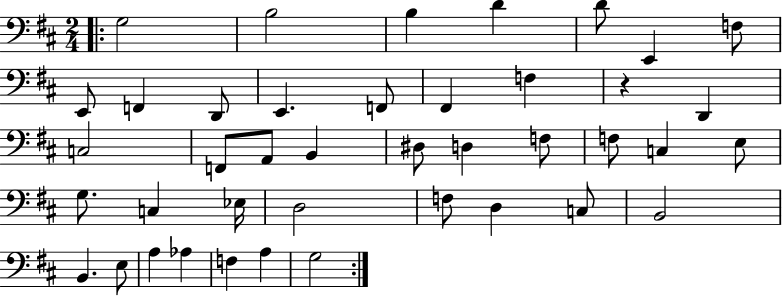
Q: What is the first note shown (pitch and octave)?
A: G3